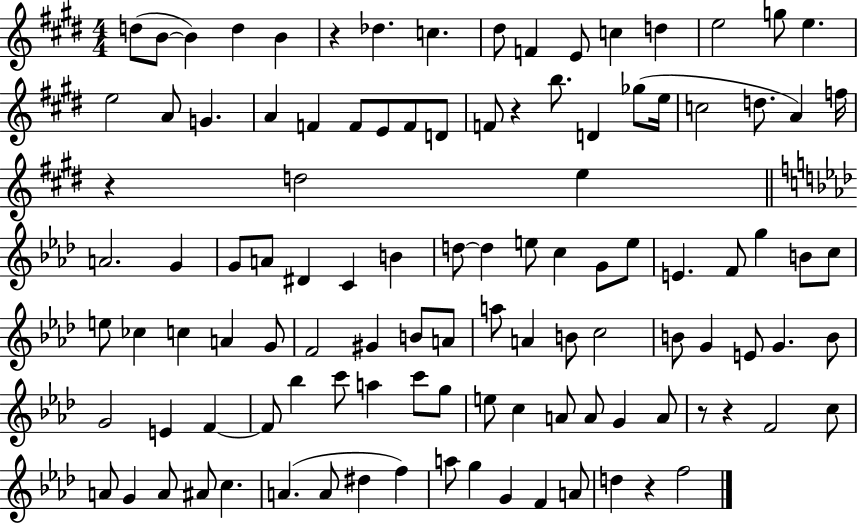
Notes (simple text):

D5/e B4/e B4/q D5/q B4/q R/q Db5/q. C5/q. D#5/e F4/q E4/e C5/q D5/q E5/h G5/e E5/q. E5/h A4/e G4/q. A4/q F4/q F4/e E4/e F4/e D4/e F4/e R/q B5/e. D4/q Gb5/e E5/s C5/h D5/e. A4/q F5/s R/q D5/h E5/q A4/h. G4/q G4/e A4/e D#4/q C4/q B4/q D5/e D5/q E5/e C5/q G4/e E5/e E4/q. F4/e G5/q B4/e C5/e E5/e Cb5/q C5/q A4/q G4/e F4/h G#4/q B4/e A4/e A5/e A4/q B4/e C5/h B4/e G4/q E4/e G4/q. B4/e G4/h E4/q F4/q F4/e Bb5/q C6/e A5/q C6/e G5/e E5/e C5/q A4/e A4/e G4/q A4/e R/e R/q F4/h C5/e A4/e G4/q A4/e A#4/e C5/q. A4/q. A4/e D#5/q F5/q A5/e G5/q G4/q F4/q A4/e D5/q R/q F5/h